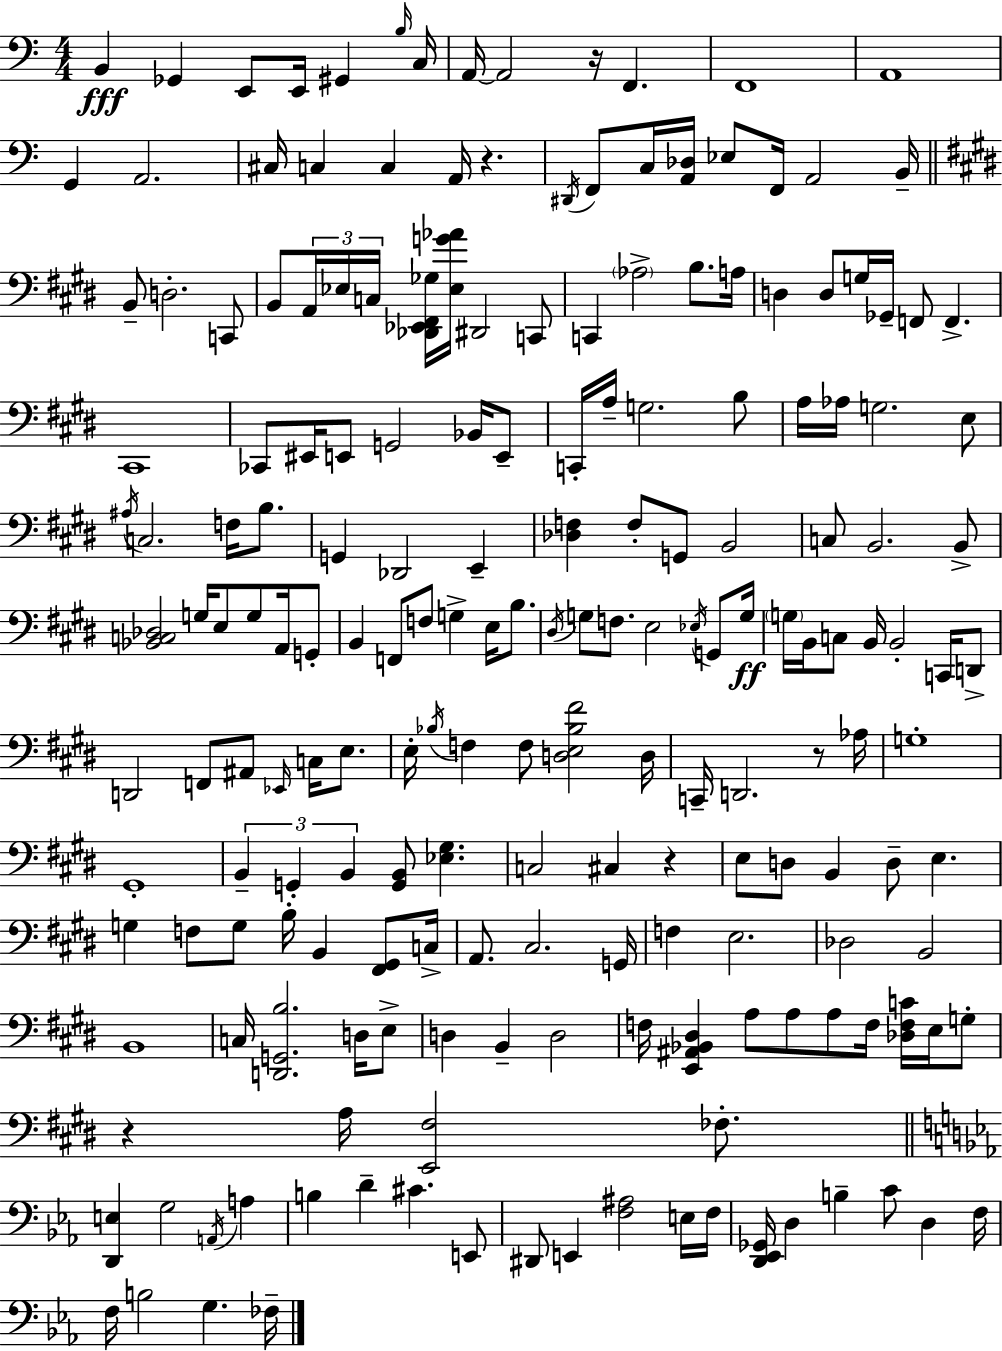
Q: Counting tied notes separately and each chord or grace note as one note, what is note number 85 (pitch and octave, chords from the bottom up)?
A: F3